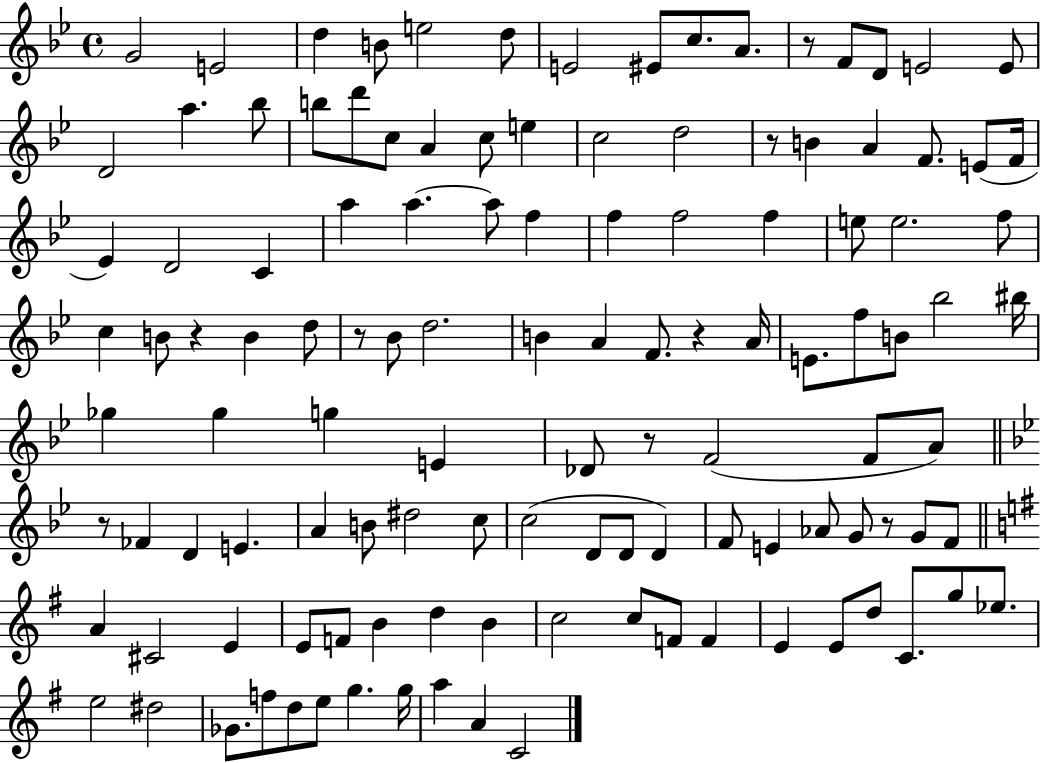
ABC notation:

X:1
T:
M:C
L:1/8
K:Bb
G4 =E4 | d2 =B =e4 d | =E4 ^E c3/2 A3/2 | z F D =E4 =E |
D4 a3 b | =b d' c A2 c =e2 | c4 d4 | z =B2 A2 F3/2 (=E F/2 |
E2) D4 C2 | a2 a3- a f2 | f2 f4 f2 | =e =e6 f |
c2 =B z2 =B2 d | z B d6 | =B2 A2 F3/2 z2 A/2 | =E3/2 f =B _b4 ^b/2 |
_g2 _g2 =g2 =E2 | _D z (F4 F A) ||
K:Bb
z _F2 D2 =E3 | A2 =B ^d4 c | (c4 D D D2) | F =E2 _A G z G F ||
K:G
A2 ^C4 E2 | E =F B2 d2 B2 | c4 c =F =F2 | E2 E d C3/2 g _e3/2 |
e4 ^d4 | _G3/2 =f d e =g3 =g/2 | a2 A2 C4 |]